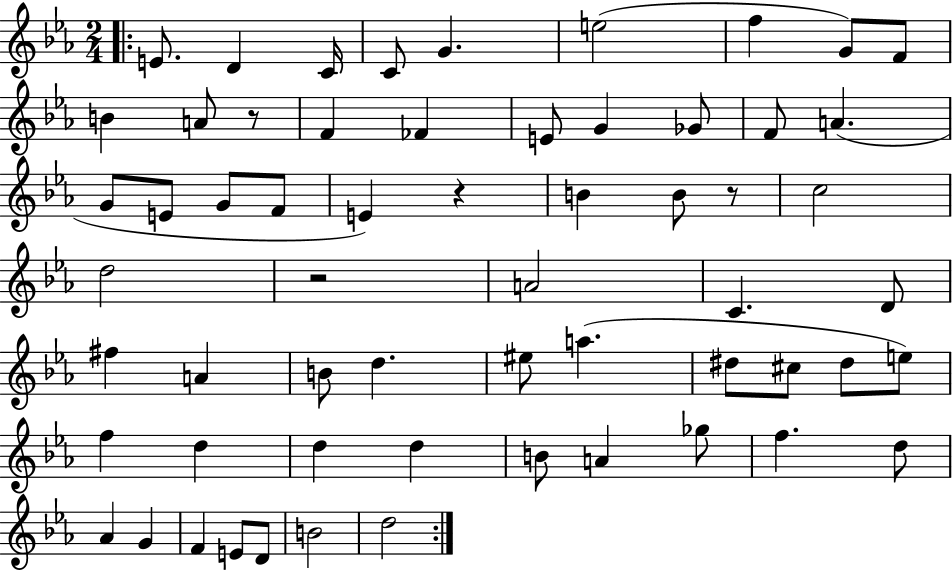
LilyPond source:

{
  \clef treble
  \numericTimeSignature
  \time 2/4
  \key ees \major
  \repeat volta 2 { \bar ".|:" e'8. d'4 c'16 | c'8 g'4. | e''2( | f''4 g'8) f'8 | \break b'4 a'8 r8 | f'4 fes'4 | e'8 g'4 ges'8 | f'8 a'4.( | \break g'8 e'8 g'8 f'8 | e'4) r4 | b'4 b'8 r8 | c''2 | \break d''2 | r2 | a'2 | c'4. d'8 | \break fis''4 a'4 | b'8 d''4. | eis''8 a''4.( | dis''8 cis''8 dis''8 e''8) | \break f''4 d''4 | d''4 d''4 | b'8 a'4 ges''8 | f''4. d''8 | \break aes'4 g'4 | f'4 e'8 d'8 | b'2 | d''2 | \break }
}